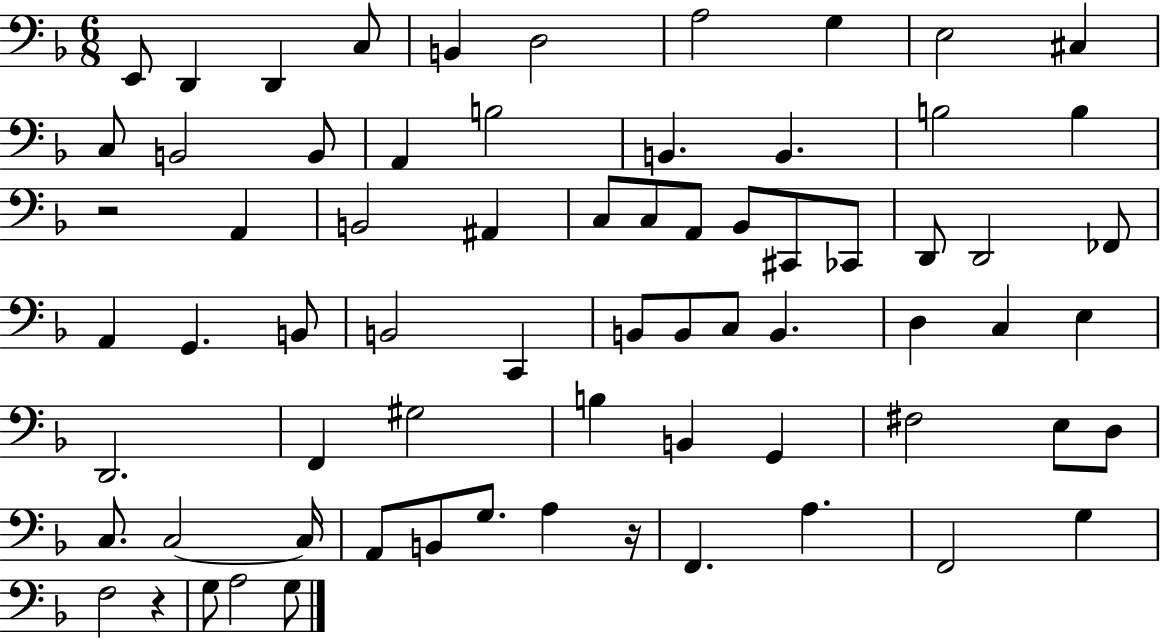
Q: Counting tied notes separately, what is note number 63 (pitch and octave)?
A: G3